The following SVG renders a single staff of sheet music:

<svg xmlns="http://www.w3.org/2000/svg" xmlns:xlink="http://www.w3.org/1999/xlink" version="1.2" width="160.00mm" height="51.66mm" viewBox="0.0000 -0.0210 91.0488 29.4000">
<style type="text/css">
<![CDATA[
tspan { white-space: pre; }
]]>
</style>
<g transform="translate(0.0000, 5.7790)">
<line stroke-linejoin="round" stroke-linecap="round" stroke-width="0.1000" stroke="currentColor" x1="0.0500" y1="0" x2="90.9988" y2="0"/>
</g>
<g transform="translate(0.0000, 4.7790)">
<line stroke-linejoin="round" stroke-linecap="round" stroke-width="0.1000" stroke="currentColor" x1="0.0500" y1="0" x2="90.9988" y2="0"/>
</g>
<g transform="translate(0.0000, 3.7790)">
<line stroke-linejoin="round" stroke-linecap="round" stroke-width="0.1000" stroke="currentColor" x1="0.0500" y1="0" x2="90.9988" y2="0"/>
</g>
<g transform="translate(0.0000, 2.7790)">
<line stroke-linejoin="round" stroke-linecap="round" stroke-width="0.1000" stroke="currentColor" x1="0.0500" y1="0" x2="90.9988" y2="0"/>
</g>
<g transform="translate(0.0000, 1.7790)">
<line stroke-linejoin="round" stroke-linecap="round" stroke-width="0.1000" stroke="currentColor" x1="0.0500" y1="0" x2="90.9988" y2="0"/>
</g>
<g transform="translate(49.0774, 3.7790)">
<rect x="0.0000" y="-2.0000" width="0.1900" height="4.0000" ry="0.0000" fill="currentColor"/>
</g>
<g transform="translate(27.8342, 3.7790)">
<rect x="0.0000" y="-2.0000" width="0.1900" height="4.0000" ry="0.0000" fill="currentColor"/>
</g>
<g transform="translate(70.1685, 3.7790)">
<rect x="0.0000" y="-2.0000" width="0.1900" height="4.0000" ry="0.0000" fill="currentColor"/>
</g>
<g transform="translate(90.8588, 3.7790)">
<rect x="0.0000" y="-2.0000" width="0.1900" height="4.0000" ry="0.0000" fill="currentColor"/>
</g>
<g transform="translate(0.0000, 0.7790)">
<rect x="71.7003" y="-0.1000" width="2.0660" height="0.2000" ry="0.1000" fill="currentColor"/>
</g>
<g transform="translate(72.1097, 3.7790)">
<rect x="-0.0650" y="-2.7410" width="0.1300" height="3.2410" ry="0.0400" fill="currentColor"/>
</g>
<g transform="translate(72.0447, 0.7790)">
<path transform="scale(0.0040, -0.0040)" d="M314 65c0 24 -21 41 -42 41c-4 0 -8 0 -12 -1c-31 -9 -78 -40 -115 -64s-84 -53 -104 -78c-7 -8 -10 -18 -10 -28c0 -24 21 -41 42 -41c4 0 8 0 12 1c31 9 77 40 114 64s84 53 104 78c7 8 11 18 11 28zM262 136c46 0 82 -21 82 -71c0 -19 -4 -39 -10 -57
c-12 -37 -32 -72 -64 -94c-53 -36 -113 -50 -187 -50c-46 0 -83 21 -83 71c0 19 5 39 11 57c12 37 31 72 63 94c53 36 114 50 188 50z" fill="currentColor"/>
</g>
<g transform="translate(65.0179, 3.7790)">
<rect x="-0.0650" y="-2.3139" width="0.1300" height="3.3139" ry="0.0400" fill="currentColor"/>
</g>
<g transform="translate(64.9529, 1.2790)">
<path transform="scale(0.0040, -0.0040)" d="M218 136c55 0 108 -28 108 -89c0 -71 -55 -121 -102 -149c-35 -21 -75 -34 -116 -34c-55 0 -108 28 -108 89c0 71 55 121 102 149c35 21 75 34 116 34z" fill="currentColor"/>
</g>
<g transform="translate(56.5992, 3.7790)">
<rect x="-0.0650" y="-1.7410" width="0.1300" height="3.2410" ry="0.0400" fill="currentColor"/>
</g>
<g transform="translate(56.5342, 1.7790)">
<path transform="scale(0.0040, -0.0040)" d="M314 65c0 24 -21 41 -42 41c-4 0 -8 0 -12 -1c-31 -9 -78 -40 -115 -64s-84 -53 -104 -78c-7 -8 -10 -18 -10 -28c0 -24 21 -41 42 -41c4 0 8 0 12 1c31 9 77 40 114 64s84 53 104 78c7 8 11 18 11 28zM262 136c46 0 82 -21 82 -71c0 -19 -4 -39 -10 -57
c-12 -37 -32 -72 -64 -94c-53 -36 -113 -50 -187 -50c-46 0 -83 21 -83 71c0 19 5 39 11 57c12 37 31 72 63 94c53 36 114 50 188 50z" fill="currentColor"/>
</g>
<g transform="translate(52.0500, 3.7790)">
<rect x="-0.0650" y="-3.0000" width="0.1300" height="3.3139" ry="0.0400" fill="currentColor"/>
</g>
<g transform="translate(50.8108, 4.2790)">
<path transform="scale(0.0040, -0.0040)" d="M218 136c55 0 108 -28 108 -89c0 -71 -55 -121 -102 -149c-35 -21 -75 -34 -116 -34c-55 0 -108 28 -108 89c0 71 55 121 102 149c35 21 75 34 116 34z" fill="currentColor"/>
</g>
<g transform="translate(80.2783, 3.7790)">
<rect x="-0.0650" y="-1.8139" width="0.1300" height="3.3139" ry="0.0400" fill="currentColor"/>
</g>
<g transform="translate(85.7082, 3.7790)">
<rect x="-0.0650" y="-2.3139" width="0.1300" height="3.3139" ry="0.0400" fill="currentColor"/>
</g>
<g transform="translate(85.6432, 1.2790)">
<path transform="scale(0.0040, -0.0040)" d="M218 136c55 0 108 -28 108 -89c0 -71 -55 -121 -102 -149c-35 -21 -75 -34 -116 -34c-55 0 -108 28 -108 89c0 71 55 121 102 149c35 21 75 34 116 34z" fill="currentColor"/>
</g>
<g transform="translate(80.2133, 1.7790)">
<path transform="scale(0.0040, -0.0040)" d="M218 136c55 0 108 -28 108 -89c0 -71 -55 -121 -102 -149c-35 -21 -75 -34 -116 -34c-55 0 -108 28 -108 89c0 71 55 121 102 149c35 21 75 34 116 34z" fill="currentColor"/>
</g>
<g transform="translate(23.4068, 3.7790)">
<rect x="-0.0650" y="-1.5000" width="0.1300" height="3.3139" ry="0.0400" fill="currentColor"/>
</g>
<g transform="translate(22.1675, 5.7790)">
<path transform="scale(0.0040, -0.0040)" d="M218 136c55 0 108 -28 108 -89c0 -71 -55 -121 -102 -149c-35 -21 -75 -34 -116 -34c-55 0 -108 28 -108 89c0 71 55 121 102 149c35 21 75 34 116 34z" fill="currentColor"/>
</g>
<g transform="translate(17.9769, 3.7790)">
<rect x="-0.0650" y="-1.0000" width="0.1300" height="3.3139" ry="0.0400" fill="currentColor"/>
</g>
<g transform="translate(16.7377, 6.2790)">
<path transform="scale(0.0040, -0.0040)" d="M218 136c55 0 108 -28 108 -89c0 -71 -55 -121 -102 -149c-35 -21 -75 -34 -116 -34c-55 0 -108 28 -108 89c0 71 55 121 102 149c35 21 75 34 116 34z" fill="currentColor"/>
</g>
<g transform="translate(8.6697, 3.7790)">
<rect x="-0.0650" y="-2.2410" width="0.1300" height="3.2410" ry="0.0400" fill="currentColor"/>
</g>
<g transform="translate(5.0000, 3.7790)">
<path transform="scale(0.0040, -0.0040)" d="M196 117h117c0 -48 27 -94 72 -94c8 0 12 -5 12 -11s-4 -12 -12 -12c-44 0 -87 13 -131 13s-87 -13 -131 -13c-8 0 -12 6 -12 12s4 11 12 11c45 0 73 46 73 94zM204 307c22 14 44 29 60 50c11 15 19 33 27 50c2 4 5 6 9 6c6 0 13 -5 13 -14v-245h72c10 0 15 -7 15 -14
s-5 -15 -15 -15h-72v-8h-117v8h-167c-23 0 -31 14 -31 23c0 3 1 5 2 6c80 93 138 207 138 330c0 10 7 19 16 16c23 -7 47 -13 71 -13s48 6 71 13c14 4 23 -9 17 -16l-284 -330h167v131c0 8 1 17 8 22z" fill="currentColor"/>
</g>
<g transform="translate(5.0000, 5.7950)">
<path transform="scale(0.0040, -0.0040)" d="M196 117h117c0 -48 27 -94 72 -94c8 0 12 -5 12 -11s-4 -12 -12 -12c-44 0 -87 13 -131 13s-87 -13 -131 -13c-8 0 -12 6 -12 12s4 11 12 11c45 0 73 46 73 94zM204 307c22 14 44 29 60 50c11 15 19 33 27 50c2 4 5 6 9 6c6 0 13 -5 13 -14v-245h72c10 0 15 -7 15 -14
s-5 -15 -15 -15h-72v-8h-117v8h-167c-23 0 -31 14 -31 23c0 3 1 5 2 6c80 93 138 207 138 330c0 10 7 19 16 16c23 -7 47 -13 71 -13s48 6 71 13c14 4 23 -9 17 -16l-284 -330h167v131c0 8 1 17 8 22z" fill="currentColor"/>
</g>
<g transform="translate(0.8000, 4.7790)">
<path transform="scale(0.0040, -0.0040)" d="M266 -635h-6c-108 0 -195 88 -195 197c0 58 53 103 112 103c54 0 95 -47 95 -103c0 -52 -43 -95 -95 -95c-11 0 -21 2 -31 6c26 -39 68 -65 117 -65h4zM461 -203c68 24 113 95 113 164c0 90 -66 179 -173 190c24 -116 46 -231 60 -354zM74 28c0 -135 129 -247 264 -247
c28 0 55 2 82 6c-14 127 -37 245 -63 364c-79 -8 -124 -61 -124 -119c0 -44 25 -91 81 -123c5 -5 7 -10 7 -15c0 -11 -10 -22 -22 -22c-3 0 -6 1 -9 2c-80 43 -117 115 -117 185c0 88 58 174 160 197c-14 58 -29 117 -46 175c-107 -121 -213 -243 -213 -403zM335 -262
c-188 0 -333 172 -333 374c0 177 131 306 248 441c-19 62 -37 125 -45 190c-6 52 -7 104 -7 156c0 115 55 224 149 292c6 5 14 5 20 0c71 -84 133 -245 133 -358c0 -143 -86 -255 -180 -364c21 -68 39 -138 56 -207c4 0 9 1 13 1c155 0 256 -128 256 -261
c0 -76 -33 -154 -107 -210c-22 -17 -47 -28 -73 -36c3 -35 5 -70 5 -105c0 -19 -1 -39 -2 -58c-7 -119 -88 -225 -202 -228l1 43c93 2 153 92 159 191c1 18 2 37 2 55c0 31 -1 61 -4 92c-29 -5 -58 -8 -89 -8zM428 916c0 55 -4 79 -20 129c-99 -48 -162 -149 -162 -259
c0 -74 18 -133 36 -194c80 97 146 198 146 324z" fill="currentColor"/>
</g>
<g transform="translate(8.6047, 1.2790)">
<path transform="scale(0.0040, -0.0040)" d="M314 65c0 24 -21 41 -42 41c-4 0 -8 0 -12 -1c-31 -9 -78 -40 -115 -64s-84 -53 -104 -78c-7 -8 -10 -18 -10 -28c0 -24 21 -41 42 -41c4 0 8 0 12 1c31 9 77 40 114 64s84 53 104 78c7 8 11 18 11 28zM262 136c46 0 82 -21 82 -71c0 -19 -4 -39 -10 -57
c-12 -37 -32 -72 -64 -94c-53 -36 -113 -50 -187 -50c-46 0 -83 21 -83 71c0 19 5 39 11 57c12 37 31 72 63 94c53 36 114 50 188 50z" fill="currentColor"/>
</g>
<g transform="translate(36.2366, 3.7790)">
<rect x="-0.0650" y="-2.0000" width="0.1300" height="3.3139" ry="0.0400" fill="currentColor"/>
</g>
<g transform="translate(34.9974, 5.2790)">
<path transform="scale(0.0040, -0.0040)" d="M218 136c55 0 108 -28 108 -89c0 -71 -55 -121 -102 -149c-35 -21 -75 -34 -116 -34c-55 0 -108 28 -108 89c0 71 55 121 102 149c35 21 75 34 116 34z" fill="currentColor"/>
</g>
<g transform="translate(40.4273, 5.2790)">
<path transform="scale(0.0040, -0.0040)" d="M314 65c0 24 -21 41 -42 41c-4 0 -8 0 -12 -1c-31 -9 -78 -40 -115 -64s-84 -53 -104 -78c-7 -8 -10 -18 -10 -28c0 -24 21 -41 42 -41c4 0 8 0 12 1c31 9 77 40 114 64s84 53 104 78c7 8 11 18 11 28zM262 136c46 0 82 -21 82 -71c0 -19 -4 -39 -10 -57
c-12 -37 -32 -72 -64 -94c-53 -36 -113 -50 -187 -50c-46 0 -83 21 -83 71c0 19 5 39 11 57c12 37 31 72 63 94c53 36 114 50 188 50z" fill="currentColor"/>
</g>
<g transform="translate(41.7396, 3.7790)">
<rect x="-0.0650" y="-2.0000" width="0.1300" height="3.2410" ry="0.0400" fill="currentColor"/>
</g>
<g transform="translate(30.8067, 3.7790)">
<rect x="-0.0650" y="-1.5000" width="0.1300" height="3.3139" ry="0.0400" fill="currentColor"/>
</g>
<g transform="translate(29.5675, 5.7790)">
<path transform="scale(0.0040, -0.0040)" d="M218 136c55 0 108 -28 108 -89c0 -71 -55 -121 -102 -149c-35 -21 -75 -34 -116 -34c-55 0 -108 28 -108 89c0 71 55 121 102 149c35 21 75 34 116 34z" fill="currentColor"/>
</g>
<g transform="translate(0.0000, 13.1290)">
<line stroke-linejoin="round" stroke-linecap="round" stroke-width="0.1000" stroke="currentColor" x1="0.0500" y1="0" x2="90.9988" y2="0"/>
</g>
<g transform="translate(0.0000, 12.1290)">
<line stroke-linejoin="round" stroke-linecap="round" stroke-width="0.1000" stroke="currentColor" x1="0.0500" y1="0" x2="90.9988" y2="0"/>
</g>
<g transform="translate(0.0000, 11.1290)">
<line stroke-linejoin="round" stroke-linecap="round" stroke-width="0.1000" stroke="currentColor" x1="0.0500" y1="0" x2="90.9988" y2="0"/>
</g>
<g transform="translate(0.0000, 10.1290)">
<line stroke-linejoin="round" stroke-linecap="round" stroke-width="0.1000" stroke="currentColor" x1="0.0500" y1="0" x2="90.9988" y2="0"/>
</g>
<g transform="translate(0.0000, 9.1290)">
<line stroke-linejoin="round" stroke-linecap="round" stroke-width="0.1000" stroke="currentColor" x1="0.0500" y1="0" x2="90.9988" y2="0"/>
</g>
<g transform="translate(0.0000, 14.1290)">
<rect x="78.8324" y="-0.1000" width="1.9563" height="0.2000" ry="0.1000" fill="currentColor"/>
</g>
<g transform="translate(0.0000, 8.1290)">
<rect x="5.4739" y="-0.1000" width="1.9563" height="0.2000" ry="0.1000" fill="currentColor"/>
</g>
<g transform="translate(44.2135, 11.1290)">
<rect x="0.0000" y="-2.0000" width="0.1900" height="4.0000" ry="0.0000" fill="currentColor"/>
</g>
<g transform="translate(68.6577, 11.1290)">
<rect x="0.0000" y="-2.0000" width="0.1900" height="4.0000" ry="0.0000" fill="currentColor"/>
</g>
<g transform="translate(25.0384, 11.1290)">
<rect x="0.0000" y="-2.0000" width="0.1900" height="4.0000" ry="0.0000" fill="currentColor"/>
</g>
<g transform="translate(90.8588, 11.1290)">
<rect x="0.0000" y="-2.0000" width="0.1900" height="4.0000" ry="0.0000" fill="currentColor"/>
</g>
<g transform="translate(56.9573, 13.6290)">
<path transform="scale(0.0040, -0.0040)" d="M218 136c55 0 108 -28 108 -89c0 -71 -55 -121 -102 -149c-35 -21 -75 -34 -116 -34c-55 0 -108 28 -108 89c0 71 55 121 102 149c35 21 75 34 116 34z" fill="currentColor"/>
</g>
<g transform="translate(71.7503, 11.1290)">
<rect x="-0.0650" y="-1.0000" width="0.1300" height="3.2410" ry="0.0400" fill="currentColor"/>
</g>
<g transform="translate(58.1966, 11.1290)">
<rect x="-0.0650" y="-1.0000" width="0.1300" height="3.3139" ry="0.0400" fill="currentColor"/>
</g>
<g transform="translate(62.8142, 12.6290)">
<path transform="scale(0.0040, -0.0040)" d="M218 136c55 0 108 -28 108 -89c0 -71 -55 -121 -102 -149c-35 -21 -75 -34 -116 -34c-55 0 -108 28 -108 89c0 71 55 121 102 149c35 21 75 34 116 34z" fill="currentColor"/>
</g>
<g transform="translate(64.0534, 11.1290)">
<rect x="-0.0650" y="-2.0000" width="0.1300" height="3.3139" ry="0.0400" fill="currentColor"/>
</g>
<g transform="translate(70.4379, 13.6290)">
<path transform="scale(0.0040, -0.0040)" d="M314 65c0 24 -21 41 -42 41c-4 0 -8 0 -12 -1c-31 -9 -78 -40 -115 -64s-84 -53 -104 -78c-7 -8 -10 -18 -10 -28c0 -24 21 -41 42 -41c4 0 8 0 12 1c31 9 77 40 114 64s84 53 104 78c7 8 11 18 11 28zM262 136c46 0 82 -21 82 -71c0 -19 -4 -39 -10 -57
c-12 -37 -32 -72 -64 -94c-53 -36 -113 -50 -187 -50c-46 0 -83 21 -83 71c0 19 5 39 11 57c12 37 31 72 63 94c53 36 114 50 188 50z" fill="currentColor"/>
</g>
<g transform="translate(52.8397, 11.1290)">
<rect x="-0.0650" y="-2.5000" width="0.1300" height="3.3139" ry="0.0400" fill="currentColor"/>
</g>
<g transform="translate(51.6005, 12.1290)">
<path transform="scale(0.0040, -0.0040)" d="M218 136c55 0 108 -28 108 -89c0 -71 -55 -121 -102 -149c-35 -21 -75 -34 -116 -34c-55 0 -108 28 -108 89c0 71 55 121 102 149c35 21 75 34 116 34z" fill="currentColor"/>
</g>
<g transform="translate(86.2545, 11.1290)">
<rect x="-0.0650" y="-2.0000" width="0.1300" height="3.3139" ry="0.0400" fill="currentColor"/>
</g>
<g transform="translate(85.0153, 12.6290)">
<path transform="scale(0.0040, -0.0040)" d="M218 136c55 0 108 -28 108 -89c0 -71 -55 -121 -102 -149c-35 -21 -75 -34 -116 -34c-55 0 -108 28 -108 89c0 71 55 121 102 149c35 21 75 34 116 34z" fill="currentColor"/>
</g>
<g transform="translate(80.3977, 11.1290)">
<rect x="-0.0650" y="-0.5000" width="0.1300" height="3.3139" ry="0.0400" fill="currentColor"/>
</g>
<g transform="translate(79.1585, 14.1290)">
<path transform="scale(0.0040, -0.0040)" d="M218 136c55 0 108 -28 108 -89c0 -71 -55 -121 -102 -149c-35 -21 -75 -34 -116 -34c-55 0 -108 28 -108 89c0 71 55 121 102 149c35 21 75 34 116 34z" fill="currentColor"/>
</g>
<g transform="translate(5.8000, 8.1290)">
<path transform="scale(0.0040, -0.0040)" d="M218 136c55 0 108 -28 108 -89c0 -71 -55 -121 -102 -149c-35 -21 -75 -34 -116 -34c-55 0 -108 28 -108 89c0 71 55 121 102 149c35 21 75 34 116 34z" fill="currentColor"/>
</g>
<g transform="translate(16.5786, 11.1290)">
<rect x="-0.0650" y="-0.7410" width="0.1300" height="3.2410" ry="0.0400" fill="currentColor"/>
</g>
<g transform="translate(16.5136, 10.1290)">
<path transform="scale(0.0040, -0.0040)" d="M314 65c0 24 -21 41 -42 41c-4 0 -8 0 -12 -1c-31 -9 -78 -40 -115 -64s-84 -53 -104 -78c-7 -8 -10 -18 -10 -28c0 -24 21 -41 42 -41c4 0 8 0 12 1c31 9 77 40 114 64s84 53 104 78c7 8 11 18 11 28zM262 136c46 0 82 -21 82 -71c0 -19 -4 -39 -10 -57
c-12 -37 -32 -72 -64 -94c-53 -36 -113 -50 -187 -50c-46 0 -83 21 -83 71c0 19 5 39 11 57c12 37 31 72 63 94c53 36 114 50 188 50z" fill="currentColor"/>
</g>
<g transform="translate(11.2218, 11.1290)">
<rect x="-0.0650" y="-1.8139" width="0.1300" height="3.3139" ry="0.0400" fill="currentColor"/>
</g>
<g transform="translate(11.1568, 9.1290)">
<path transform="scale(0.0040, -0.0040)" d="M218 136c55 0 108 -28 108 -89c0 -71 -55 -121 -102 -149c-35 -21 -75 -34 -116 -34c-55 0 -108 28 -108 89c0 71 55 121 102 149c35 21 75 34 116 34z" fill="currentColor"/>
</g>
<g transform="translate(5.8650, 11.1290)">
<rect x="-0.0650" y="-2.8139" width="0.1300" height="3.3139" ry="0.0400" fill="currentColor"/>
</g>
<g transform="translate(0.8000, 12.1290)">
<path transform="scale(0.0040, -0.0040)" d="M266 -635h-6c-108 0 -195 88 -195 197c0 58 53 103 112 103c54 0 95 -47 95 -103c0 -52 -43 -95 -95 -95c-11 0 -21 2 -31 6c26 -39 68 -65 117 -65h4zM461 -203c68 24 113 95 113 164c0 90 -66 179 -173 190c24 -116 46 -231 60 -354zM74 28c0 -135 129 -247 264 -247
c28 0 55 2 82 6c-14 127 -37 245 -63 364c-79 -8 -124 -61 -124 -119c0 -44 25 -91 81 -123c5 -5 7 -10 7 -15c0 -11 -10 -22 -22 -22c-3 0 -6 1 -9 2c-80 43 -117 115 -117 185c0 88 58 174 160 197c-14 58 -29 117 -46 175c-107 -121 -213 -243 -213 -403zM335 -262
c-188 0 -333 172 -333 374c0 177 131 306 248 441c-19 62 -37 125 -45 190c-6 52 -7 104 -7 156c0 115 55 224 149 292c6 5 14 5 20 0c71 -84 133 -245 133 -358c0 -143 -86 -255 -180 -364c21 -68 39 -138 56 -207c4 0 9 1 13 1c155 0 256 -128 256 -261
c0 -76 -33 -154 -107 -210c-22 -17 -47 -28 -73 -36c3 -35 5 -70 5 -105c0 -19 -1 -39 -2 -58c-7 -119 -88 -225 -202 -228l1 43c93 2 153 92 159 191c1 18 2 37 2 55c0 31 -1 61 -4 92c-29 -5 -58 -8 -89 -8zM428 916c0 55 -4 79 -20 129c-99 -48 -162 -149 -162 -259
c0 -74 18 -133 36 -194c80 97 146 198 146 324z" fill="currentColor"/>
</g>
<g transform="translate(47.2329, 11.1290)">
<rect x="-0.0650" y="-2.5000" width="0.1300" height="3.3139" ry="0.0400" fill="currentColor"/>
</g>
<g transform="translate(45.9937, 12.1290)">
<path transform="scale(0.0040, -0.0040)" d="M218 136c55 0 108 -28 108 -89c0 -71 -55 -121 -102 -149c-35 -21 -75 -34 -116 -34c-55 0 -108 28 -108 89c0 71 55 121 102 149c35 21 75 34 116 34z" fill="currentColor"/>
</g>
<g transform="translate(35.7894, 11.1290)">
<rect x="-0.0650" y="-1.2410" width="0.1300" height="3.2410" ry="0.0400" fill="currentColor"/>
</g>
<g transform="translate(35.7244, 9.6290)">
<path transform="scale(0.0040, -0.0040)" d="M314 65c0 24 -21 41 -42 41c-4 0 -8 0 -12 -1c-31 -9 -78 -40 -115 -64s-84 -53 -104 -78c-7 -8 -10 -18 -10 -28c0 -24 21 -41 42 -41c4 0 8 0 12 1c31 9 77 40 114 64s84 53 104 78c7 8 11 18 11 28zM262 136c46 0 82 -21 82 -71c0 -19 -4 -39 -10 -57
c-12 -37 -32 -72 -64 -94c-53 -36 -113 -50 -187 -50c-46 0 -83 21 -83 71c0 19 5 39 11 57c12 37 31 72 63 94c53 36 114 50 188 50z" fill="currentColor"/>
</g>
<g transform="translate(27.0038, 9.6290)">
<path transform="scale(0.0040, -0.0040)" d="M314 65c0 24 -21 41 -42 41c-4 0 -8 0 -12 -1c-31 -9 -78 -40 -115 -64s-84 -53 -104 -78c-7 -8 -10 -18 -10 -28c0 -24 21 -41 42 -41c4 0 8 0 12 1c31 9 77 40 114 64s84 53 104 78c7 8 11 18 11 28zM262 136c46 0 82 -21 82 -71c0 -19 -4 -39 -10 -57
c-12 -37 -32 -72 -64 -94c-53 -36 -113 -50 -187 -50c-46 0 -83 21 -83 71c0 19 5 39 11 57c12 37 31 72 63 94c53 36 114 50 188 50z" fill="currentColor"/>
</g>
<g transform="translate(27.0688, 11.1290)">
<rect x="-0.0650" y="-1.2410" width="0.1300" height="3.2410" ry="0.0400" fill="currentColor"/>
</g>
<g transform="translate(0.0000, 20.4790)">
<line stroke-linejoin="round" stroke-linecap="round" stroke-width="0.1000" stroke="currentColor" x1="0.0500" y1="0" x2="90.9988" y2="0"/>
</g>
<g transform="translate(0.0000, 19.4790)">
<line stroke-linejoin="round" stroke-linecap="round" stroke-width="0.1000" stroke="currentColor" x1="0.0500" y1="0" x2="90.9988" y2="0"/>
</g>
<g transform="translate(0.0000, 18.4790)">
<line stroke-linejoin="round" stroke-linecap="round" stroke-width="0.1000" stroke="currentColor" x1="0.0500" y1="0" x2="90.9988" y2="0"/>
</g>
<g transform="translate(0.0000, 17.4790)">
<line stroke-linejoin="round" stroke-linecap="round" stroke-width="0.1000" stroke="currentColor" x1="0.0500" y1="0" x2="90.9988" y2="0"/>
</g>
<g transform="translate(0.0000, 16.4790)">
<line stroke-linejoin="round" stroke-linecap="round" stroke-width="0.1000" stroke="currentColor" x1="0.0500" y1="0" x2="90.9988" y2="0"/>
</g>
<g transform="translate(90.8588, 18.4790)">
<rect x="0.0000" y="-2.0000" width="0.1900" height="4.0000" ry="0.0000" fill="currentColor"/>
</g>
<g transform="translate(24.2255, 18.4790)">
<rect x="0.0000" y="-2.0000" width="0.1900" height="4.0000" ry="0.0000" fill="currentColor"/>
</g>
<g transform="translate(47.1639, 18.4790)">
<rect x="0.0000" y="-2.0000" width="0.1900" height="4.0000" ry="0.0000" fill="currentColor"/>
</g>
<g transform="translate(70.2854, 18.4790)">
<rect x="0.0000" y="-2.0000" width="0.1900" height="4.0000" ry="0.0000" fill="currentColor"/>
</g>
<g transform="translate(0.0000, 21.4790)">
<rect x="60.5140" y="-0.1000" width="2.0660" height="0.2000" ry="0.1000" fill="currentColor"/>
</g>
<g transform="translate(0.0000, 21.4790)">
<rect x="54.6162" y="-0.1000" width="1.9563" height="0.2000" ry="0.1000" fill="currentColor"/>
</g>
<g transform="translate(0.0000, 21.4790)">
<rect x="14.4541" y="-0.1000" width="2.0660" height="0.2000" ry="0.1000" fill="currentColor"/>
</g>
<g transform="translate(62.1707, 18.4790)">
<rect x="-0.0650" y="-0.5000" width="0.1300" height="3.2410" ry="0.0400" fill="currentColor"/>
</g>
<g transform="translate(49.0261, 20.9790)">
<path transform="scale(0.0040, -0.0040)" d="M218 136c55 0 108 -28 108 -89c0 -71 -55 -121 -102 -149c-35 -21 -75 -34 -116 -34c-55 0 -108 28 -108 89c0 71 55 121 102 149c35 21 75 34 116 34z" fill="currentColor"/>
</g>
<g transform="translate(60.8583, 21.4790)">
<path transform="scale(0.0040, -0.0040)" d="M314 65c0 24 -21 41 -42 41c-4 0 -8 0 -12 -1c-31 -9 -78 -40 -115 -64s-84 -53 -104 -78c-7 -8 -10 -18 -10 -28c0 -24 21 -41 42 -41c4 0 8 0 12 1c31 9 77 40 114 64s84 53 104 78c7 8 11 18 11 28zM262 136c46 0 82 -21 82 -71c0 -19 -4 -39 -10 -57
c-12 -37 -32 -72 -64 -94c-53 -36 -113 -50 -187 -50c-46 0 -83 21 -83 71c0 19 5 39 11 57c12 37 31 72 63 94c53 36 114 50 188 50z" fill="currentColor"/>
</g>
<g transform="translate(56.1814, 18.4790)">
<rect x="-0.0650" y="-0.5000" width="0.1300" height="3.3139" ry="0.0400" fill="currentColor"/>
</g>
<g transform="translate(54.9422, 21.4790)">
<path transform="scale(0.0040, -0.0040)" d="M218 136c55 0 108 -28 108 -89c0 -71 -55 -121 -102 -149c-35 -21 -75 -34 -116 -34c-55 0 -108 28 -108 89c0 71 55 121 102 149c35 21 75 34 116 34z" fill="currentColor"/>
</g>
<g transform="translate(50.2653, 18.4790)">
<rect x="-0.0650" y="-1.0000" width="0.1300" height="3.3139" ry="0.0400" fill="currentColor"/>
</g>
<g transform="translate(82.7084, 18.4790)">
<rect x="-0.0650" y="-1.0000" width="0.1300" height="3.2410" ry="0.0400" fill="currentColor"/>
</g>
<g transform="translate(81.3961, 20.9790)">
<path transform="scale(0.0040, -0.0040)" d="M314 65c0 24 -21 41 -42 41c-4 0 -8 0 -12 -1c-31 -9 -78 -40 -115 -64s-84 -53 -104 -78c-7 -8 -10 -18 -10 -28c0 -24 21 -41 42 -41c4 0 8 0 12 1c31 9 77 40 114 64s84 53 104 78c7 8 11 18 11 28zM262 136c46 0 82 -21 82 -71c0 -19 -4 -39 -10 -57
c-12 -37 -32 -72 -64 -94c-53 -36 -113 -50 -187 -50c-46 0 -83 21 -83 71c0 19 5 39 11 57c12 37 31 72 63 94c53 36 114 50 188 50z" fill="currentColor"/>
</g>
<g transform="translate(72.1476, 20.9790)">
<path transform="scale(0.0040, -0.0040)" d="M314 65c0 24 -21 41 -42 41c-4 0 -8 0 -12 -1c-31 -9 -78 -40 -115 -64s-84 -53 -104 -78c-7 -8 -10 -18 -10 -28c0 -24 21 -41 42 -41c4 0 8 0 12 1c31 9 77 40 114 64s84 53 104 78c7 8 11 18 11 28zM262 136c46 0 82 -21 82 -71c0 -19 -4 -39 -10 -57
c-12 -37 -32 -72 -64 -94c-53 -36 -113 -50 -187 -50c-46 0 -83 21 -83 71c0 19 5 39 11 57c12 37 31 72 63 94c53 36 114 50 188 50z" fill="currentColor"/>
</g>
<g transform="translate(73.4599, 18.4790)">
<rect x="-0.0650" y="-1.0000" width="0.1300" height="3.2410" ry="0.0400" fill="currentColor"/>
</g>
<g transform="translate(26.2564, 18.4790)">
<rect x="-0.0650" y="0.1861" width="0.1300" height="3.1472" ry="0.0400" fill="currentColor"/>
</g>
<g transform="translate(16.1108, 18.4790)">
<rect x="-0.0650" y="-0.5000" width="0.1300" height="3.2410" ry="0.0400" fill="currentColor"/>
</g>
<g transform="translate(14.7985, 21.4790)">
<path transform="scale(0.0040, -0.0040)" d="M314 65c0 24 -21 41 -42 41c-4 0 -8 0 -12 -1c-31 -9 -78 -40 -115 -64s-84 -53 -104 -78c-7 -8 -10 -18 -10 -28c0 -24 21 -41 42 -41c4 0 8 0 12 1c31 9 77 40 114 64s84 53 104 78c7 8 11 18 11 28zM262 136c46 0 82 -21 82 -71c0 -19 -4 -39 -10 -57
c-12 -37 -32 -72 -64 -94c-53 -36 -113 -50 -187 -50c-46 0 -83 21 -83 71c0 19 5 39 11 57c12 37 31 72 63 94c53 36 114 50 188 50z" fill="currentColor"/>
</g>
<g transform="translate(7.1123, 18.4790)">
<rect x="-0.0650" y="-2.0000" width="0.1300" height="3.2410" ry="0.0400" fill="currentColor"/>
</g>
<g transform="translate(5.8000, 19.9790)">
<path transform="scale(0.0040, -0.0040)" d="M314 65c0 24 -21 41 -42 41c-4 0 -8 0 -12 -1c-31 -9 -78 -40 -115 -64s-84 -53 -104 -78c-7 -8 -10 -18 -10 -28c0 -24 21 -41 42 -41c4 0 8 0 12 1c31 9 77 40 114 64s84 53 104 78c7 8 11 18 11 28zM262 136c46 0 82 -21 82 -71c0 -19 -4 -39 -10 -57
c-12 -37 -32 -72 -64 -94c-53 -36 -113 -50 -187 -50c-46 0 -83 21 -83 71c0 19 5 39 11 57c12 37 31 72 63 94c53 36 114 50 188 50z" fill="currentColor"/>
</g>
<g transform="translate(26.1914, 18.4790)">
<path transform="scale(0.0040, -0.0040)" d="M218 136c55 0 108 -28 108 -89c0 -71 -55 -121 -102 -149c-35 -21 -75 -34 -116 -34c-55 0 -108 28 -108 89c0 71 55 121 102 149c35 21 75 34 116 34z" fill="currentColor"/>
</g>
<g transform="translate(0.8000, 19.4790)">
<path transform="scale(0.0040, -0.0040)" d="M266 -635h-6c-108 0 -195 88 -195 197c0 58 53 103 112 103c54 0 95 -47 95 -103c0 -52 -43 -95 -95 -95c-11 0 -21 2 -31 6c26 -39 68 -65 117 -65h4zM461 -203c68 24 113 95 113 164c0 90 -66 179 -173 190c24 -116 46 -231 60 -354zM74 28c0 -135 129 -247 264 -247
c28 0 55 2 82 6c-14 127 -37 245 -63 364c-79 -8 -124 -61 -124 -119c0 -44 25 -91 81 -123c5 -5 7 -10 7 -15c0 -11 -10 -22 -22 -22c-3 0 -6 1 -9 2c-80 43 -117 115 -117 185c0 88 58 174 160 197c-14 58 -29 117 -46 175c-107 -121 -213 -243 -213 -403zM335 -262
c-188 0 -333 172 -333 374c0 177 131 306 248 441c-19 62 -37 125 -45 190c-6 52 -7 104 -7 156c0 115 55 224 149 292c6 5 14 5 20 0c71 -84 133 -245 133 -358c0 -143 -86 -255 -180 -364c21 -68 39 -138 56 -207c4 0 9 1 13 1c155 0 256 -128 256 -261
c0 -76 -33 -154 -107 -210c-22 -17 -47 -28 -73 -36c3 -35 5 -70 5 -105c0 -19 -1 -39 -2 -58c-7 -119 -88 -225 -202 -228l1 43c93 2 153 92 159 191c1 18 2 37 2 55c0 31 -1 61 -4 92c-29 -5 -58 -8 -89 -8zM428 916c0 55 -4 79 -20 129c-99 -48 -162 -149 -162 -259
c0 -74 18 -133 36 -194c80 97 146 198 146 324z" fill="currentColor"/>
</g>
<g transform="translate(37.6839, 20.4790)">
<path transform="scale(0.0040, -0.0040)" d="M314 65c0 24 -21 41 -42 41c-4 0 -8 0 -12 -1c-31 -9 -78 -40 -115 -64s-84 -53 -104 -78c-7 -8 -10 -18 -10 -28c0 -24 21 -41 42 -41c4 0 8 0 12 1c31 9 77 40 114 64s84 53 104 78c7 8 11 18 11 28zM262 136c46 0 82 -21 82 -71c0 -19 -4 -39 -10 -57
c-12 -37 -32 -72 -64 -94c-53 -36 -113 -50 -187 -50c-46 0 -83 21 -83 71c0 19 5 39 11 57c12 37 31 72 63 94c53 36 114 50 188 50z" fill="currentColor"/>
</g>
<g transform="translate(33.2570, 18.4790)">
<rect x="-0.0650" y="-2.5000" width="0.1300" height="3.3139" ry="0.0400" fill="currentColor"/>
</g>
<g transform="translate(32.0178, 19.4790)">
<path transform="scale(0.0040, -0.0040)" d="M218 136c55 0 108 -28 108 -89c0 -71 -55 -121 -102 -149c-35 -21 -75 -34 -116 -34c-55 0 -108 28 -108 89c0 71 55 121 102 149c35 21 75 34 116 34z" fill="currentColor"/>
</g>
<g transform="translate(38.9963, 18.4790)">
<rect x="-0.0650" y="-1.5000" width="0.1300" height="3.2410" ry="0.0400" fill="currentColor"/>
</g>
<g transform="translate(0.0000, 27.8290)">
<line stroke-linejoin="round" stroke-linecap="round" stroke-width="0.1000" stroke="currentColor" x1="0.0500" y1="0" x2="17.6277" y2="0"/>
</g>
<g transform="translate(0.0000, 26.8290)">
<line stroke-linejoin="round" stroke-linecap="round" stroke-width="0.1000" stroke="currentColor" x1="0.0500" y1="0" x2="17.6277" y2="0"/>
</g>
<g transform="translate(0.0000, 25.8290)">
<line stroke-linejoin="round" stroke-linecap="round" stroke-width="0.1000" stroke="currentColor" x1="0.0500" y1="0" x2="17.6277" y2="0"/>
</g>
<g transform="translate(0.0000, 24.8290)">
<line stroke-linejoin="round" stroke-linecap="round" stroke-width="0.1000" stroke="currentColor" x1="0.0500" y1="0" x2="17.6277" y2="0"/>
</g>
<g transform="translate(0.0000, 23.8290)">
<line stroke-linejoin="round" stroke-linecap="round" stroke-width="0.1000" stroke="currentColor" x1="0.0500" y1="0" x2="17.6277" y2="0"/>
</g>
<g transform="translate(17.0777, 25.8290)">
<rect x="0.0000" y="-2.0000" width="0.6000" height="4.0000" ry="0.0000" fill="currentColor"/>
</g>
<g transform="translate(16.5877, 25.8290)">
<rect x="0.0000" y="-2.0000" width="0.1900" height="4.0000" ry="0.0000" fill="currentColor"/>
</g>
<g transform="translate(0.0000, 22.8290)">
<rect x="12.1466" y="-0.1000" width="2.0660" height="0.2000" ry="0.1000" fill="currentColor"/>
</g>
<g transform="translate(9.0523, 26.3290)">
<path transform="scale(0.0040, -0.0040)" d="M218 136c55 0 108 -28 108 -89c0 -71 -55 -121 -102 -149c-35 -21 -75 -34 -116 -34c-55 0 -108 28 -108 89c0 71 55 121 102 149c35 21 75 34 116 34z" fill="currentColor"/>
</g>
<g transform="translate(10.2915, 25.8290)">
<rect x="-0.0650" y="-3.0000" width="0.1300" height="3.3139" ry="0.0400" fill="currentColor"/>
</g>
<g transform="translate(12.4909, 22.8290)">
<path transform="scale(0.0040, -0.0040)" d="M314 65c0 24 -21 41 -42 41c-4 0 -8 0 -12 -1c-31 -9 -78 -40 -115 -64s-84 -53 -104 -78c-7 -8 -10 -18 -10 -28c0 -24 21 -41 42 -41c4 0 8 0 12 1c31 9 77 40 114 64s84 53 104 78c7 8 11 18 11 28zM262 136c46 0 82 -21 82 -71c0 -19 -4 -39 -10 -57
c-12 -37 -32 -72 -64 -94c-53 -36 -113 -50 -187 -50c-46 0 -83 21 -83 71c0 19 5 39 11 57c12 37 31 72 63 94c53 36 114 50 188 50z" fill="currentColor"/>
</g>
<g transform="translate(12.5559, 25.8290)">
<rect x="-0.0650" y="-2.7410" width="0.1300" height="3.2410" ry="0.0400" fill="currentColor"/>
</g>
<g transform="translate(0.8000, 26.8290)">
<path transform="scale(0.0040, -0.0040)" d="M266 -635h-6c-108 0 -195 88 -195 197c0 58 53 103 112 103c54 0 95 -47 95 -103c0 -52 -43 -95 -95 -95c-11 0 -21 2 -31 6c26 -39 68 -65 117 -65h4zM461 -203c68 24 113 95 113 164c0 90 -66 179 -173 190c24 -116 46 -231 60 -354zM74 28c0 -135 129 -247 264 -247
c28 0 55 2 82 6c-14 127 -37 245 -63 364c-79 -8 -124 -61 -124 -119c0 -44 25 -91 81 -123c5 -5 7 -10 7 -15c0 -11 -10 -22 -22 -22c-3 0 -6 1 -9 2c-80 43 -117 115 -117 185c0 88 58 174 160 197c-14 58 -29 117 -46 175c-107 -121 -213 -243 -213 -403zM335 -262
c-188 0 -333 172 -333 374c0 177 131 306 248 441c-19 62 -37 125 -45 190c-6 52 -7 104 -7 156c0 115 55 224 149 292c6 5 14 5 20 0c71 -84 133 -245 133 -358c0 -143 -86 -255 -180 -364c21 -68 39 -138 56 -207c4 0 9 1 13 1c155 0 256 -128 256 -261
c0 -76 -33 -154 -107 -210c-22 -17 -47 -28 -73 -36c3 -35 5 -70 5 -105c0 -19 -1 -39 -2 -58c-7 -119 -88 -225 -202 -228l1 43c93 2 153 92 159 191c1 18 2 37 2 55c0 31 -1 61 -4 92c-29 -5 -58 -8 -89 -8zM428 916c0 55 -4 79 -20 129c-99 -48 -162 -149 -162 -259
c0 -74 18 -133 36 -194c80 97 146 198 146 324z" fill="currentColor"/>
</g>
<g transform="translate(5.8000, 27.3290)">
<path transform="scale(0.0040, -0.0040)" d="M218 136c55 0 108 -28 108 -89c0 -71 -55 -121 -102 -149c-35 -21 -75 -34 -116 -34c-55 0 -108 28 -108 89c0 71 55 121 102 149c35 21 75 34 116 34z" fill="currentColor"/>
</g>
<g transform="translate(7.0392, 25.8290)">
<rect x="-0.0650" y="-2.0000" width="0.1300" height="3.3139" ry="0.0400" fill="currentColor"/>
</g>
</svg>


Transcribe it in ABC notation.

X:1
T:
M:4/4
L:1/8
K:C
g4 D2 E2 | E2 F2 F4 | A2 f4 g2 | a4 f2 g2 |
a2 f2 d4 | e4 e4 | G2 G2 D2 F2 | D4 C2 F2 |
F4 C4 | B2 G2 E4 | D2 C2 C4 | D4 D4 |
F2 A2 a4 |]